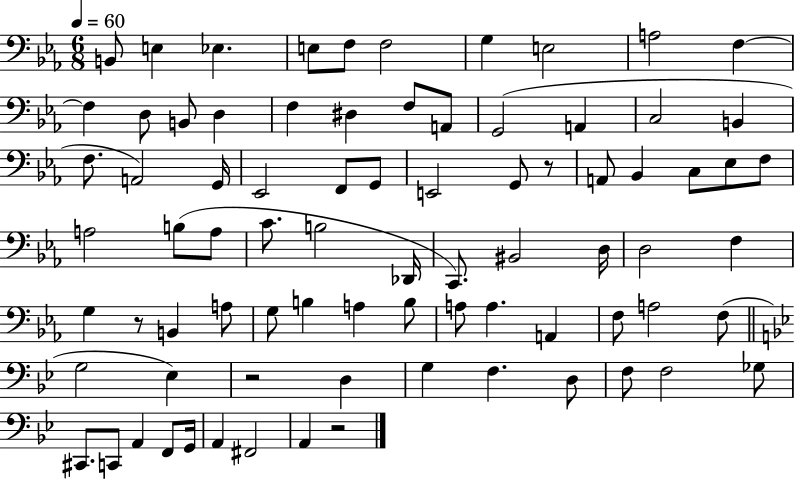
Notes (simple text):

B2/e E3/q Eb3/q. E3/e F3/e F3/h G3/q E3/h A3/h F3/q F3/q D3/e B2/e D3/q F3/q D#3/q F3/e A2/e G2/h A2/q C3/h B2/q F3/e. A2/h G2/s Eb2/h F2/e G2/e E2/h G2/e R/e A2/e Bb2/q C3/e Eb3/e F3/e A3/h B3/e A3/e C4/e. B3/h Db2/s C2/e. B#2/h D3/s D3/h F3/q G3/q R/e B2/q A3/e G3/e B3/q A3/q B3/e A3/e A3/q. A2/q F3/e A3/h F3/e G3/h Eb3/q R/h D3/q G3/q F3/q. D3/e F3/e F3/h Gb3/e C#2/e. C2/e A2/q F2/e G2/s A2/q F#2/h A2/q R/h